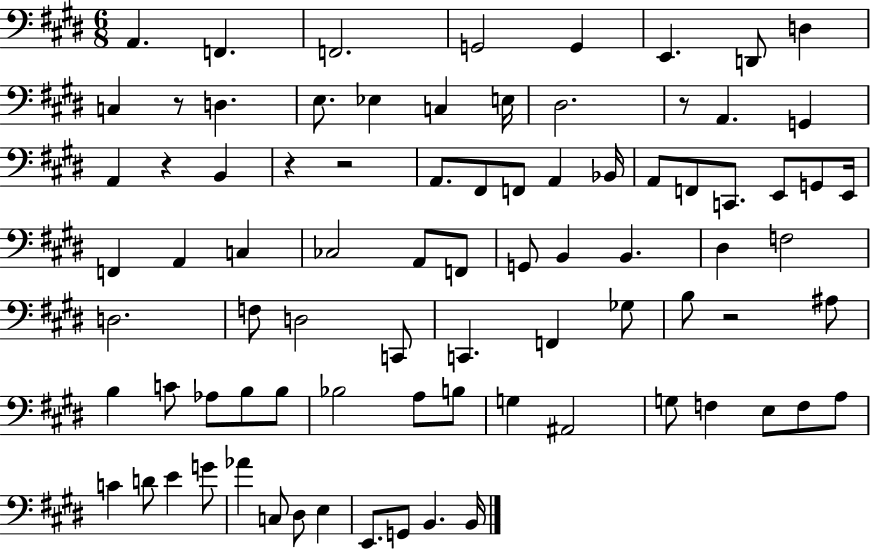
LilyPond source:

{
  \clef bass
  \numericTimeSignature
  \time 6/8
  \key e \major
  a,4. f,4. | f,2. | g,2 g,4 | e,4. d,8 d4 | \break c4 r8 d4. | e8. ees4 c4 e16 | dis2. | r8 a,4. g,4 | \break a,4 r4 b,4 | r4 r2 | a,8. fis,8 f,8 a,4 bes,16 | a,8 f,8 c,8. e,8 g,8 e,16 | \break f,4 a,4 c4 | ces2 a,8 f,8 | g,8 b,4 b,4. | dis4 f2 | \break d2. | f8 d2 c,8 | c,4. f,4 ges8 | b8 r2 ais8 | \break b4 c'8 aes8 b8 b8 | bes2 a8 b8 | g4 ais,2 | g8 f4 e8 f8 a8 | \break c'4 d'8 e'4 g'8 | aes'4 c8 dis8 e4 | e,8. g,8 b,4. b,16 | \bar "|."
}